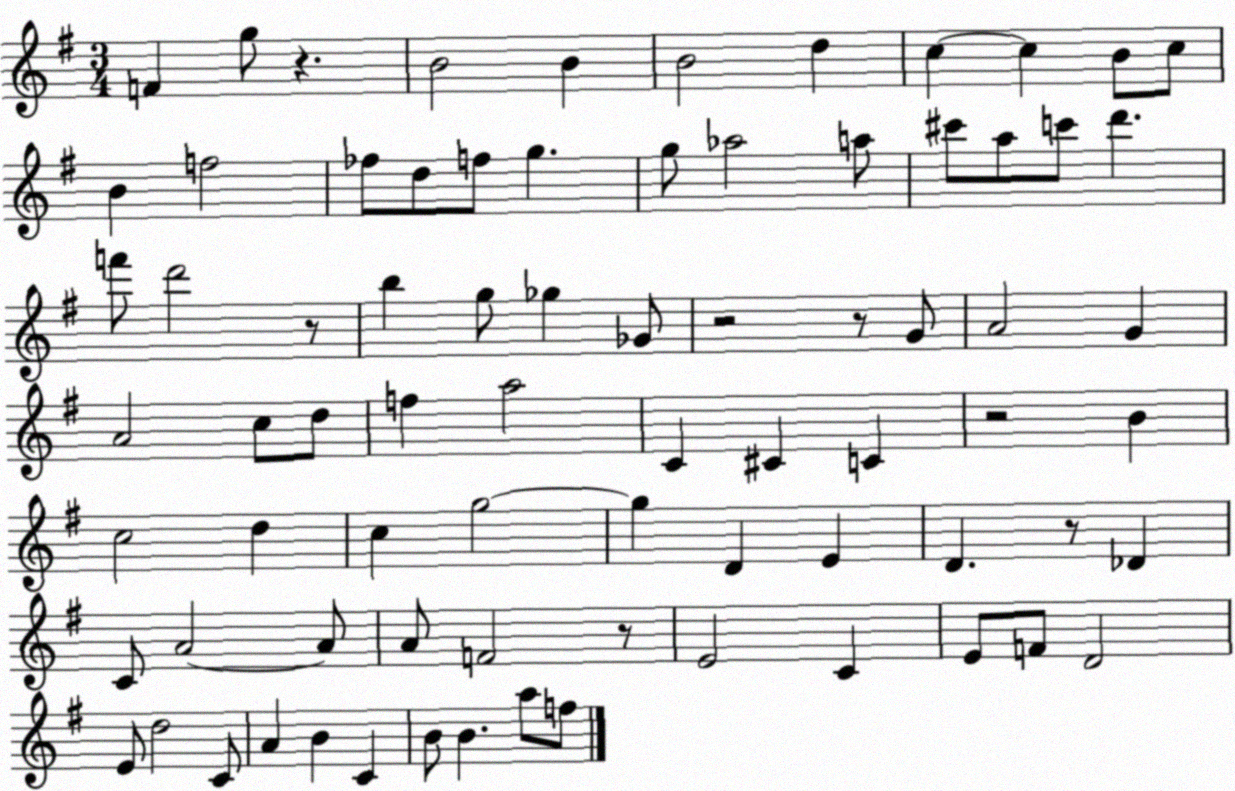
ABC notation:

X:1
T:
M:3/4
L:1/8
K:G
=F2 g z3 | B4 B2 | B4 d2 | c2- c2 B c |
B2 =f4 | _f d =f g3 | g _a4 =a | ^c' a =c' d'3 |
=f' d'4 z | b2 g _g2 _G | z4 z G | A4 G2 |
A4 c d | =f2 a4 | C2 ^C2 =C2 | z4 B2 |
c4 d2 | c2 g4- | g2 D2 E2 | D3 z _D2 |
C A4- A | A =F4 z | E4 C2 | E =F D4 |
E d4 C | A2 B2 C2 | B B3 a =f |]